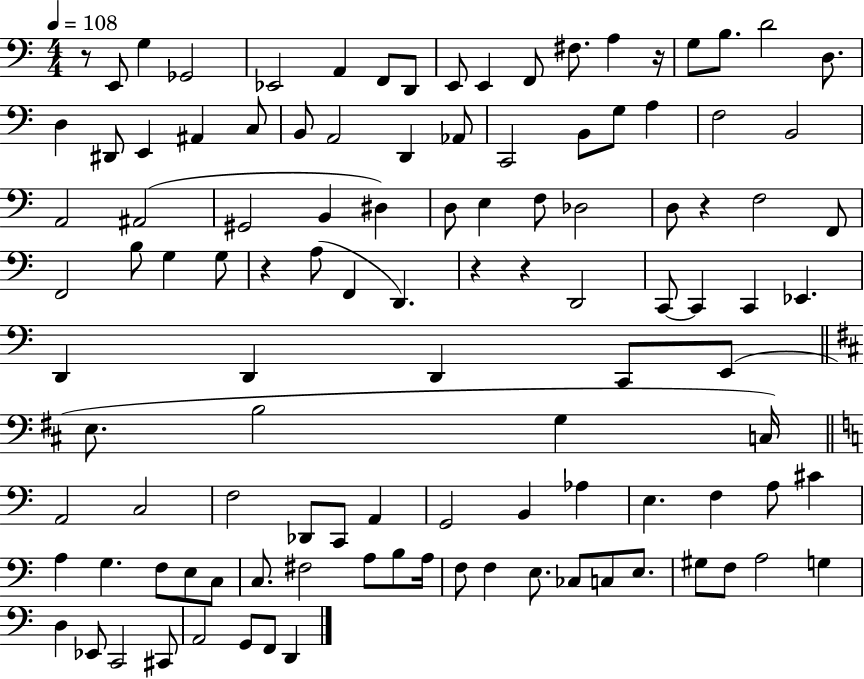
{
  \clef bass
  \numericTimeSignature
  \time 4/4
  \key c \major
  \tempo 4 = 108
  r8 e,8 g4 ges,2 | ees,2 a,4 f,8 d,8 | e,8 e,4 f,8 fis8. a4 r16 | g8 b8. d'2 d8. | \break d4 dis,8 e,4 ais,4 c8 | b,8 a,2 d,4 aes,8 | c,2 b,8 g8 a4 | f2 b,2 | \break a,2 ais,2( | gis,2 b,4 dis4) | d8 e4 f8 des2 | d8 r4 f2 f,8 | \break f,2 b8 g4 g8 | r4 a8( f,4 d,4.) | r4 r4 d,2 | c,8~ c,4 c,4 ees,4. | \break d,4 d,4 d,4 c,8 e,8( | \bar "||" \break \key d \major e8. b2 g4 c16) | \bar "||" \break \key c \major a,2 c2 | f2 des,8 c,8 a,4 | g,2 b,4 aes4 | e4. f4 a8 cis'4 | \break a4 g4. f8 e8 c8 | c8. fis2 a8 b8 a16 | f8 f4 e8. ces8 c8 e8. | gis8 f8 a2 g4 | \break d4 ees,8 c,2 cis,8 | a,2 g,8 f,8 d,4 | \bar "|."
}